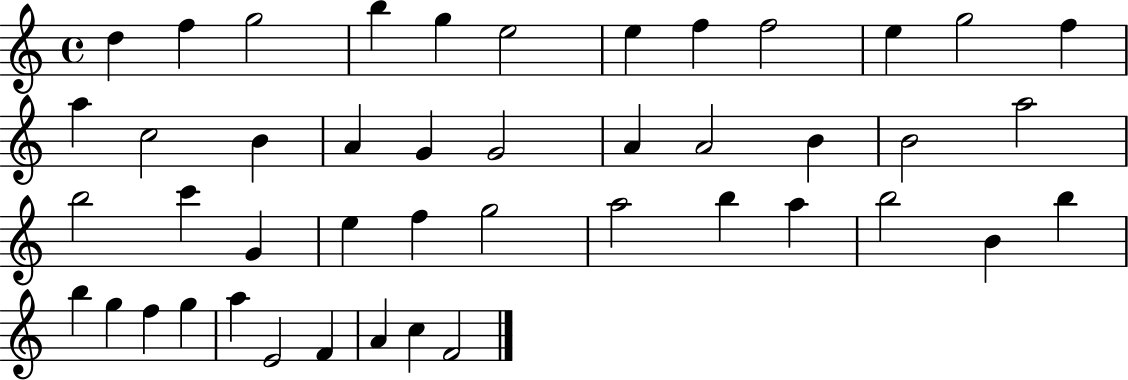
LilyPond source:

{
  \clef treble
  \time 4/4
  \defaultTimeSignature
  \key c \major
  d''4 f''4 g''2 | b''4 g''4 e''2 | e''4 f''4 f''2 | e''4 g''2 f''4 | \break a''4 c''2 b'4 | a'4 g'4 g'2 | a'4 a'2 b'4 | b'2 a''2 | \break b''2 c'''4 g'4 | e''4 f''4 g''2 | a''2 b''4 a''4 | b''2 b'4 b''4 | \break b''4 g''4 f''4 g''4 | a''4 e'2 f'4 | a'4 c''4 f'2 | \bar "|."
}